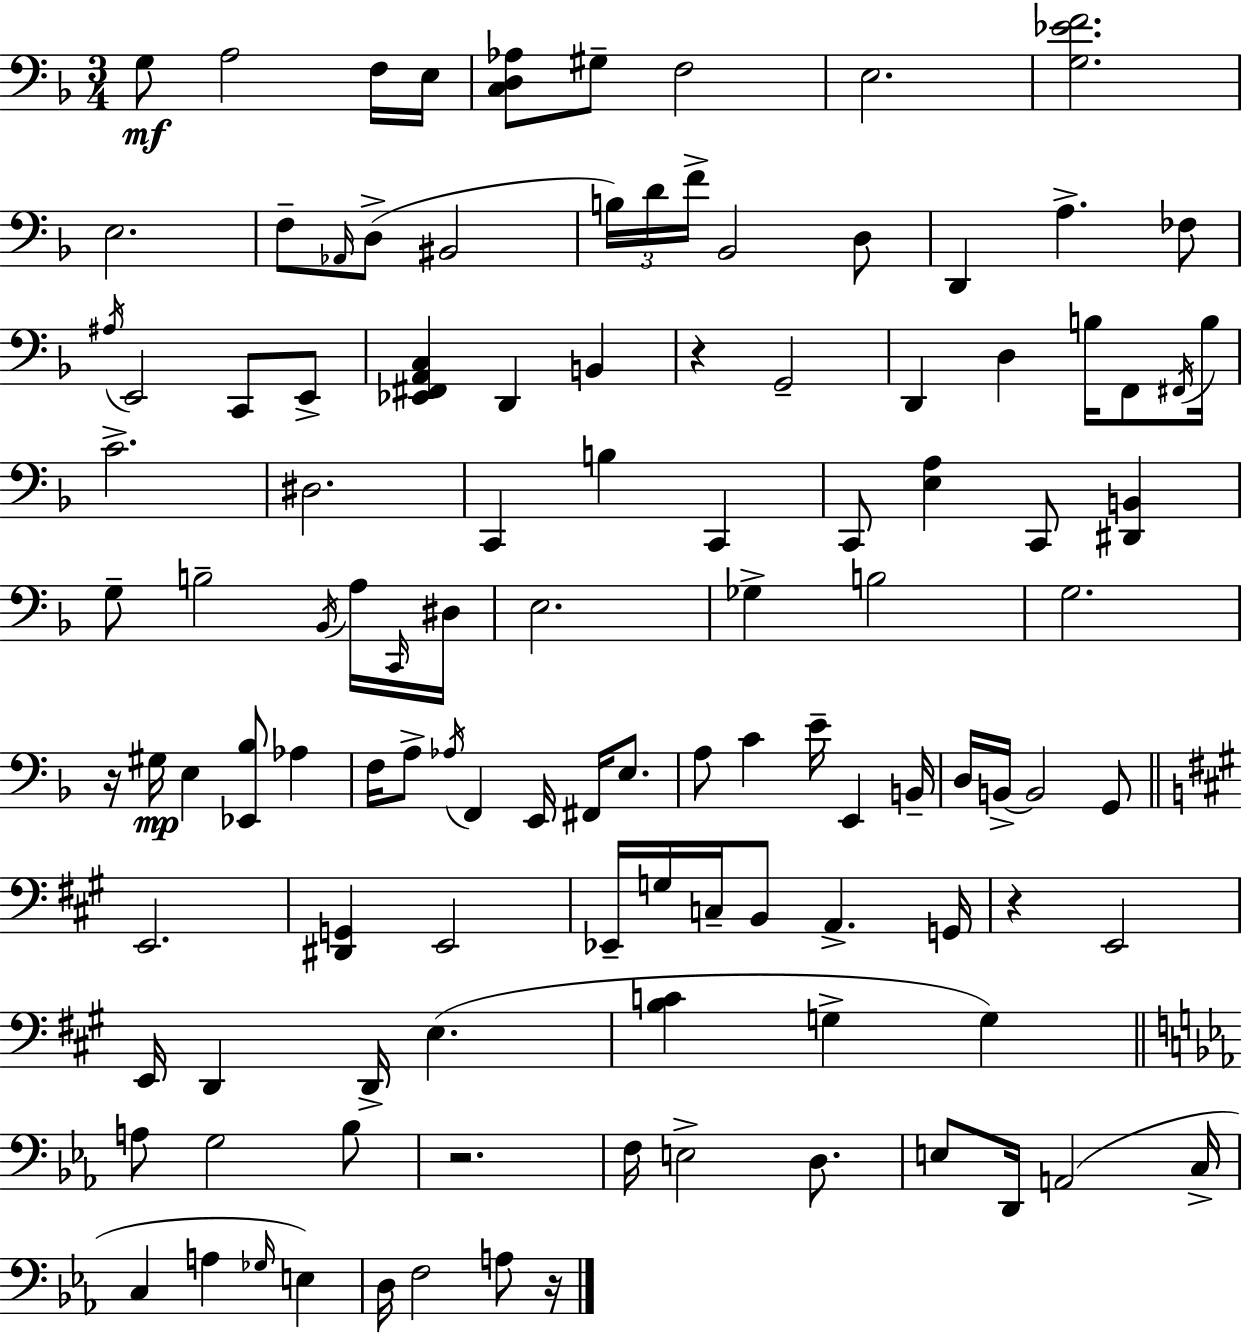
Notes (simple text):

G3/e A3/h F3/s E3/s [C3,D3,Ab3]/e G#3/e F3/h E3/h. [G3,Eb4,F4]/h. E3/h. F3/e {Ab2/s} D3/e B#2/h 3(B3/s D4/s F4/s) Bb2/h D3/e D2/q A3/q. Fb3/e {A#3/s} E2/h C2/e E2/e [Eb2,F#2,A2,C3]/q D2/q B2/q R/q G2/h D2/q D3/q B3/s F2/e {F#2/s} B3/s C4/h. D#3/h. C2/q B3/q C2/q C2/e [E3,A3]/q C2/e [D#2,B2]/q G3/e B3/h {Bb2/s} A3/s {C2/s} D#3/s E3/h. Gb3/q B3/h G3/h. R/s G#3/s E3/q [Eb2,Bb3]/e Ab3/q F3/s A3/e {Ab3/s} F2/q E2/s F#2/s E3/e. A3/e C4/q E4/s E2/q B2/s D3/s B2/s B2/h G2/e E2/h. [D#2,G2]/q E2/h Eb2/s G3/s C3/s B2/e A2/q. G2/s R/q E2/h E2/s D2/q D2/s E3/q. [B3,C4]/q G3/q G3/q A3/e G3/h Bb3/e R/h. F3/s E3/h D3/e. E3/e D2/s A2/h C3/s C3/q A3/q {Gb3/s} E3/q D3/s F3/h A3/e R/s